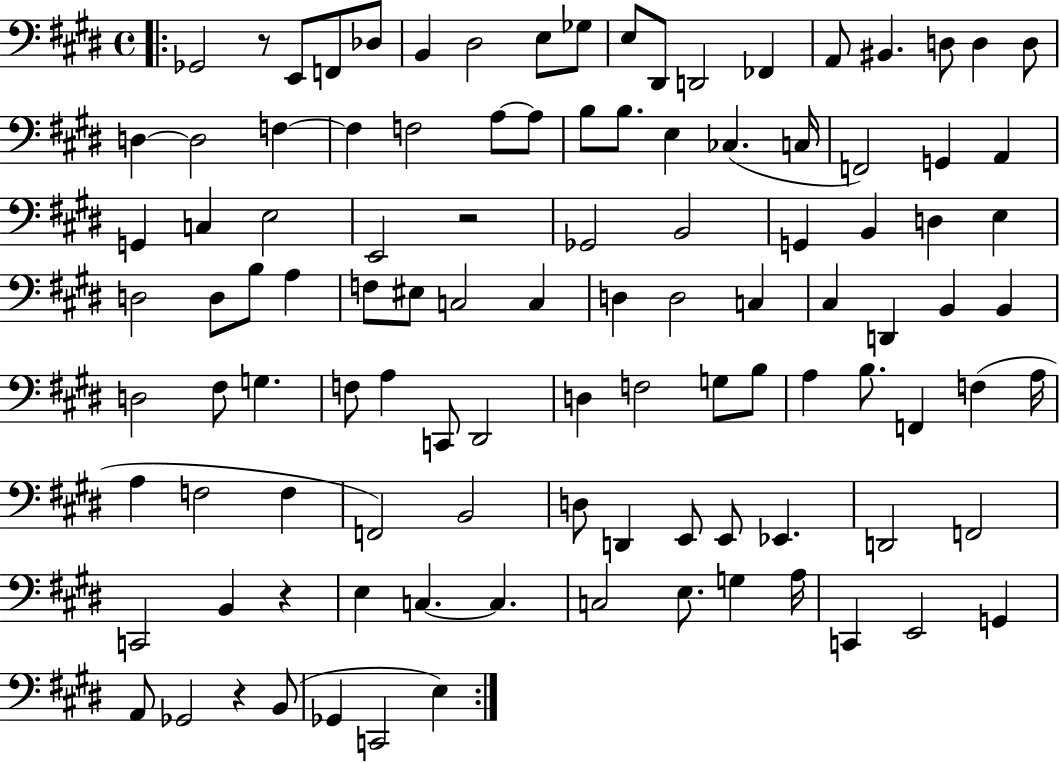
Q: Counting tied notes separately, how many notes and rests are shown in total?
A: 107